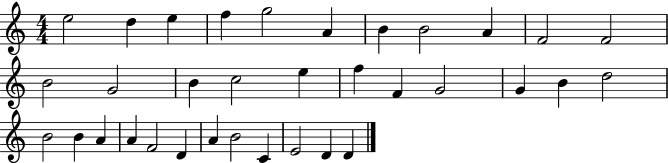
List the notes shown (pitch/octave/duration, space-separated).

E5/h D5/q E5/q F5/q G5/h A4/q B4/q B4/h A4/q F4/h F4/h B4/h G4/h B4/q C5/h E5/q F5/q F4/q G4/h G4/q B4/q D5/h B4/h B4/q A4/q A4/q F4/h D4/q A4/q B4/h C4/q E4/h D4/q D4/q